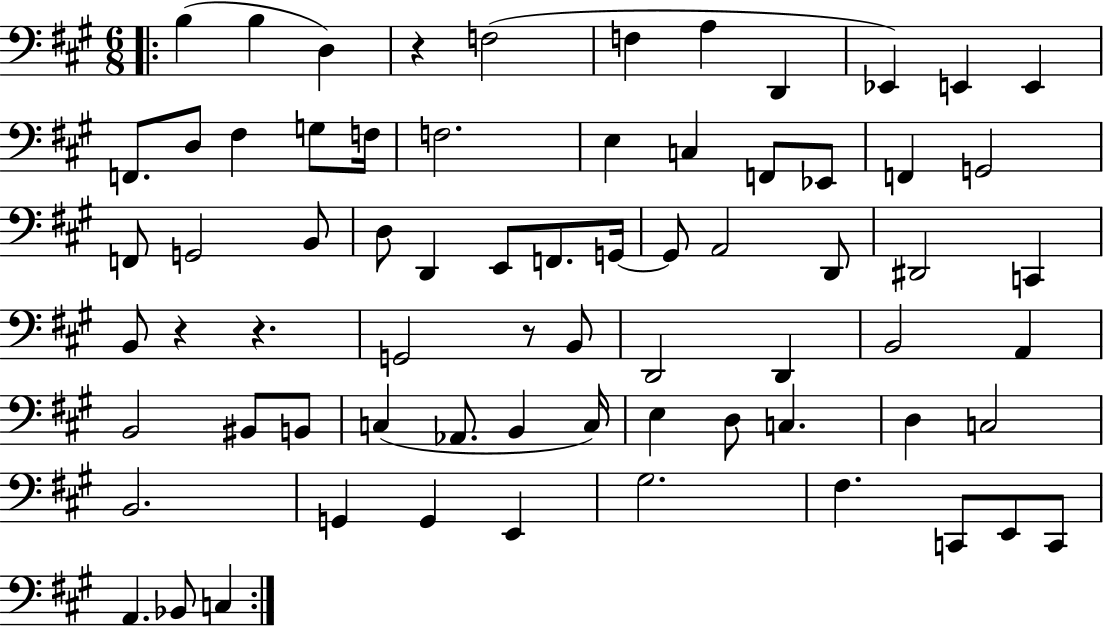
X:1
T:
M:6/8
L:1/8
K:A clef=bass
|: (B,2 B,2 D,2) | z2 (=F,4 | =F,2 A,2 D,,2 | _E,,2) =E,,2 =E,,2 |
=F,,3/2 D, ^F,2 =G, =F,/2 | =F,6 | E,2 =C,2 =F,, _E,, | =F,,2 =G,,4 |
=F,, =G,,4 B,, | D, D,,2 E,, =F,,3/2 =G,,/2- | =G,, A,,4 D,, | ^D,,4 =C,,2 |
B,, z2 z3 | =G,,4 z B,, | D,,4 D,,2 | B,,4 A,,2 |
B,,4 ^B,, =B,, | (=C,2 _A,,3/2 B,,2 =C,/2) | E,2 D, =C,3 | D,2 =C,4 |
B,,6 | =G,,2 =G,,2 E,,2 | G,6 | F,3 =C,, E,, =C,, |
A,,3 _B,, =C,2 :|